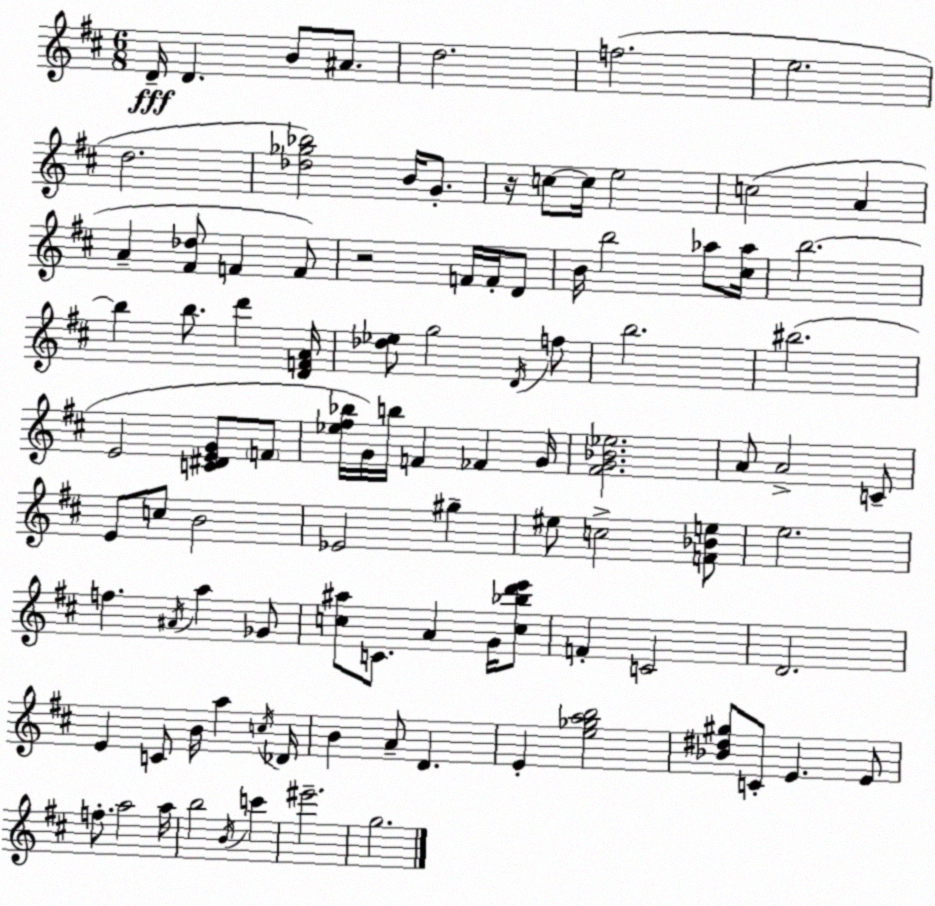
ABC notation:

X:1
T:
M:6/8
L:1/8
K:D
!fff!!tenuto!D/2 D3 B ^A3/2 | d6 | (=f6 | e6 |
d6 | [_d_g_b]4) =B/2 .=G3/2 | z/2 =c- =c/2 e4 | (=c4 A2 |
!tenuto!A2 [F_d] =F2 =F) | z4 =F/2 .=F/2 D | B/2 b4 _a [c_a]/2 | b6- |
b2 b3/2 d'2 [D=FA]/2 | [_d_e] g4 {/=D/2} =f | b6 | (^b6 |
E4 [=C^DEG] =F | [_ef_b]/2 G/2) =b/2 =F2 _F2 G/2 | [FG_B_e]6 | A !accent!A4 !tenuto!=C |
E =c B4 | _E4 !tenuto!^g2 | ^e !accent!=c4 [=F_B=e] | e6 |
=f3 {/^A/2} =a2 _G | [=c^a] =C3/2 =A2 G/2 [=c_bd'e'] | .=F2 =C4 | D6 |
E2 =C B/2 a2 {/=c/2} _D/2 | B2 !tenuto!A D3 | .E2 [e_gab]4 | [_B^d^g] .=C E3 E |
.=f3/2 a4 a/2 | b4 {/B/2} =c'2 | !tenuto!^e'6 | g6 |]